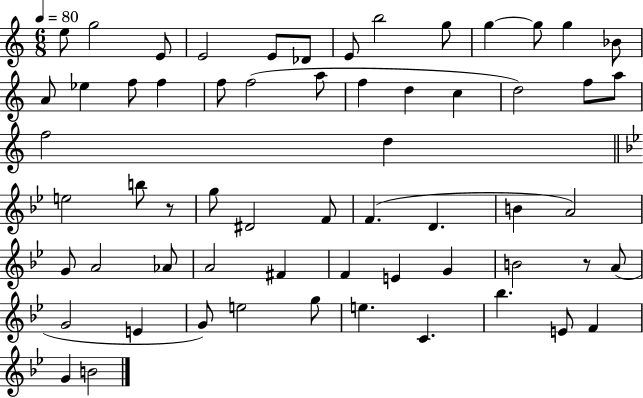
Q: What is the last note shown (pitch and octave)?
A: B4